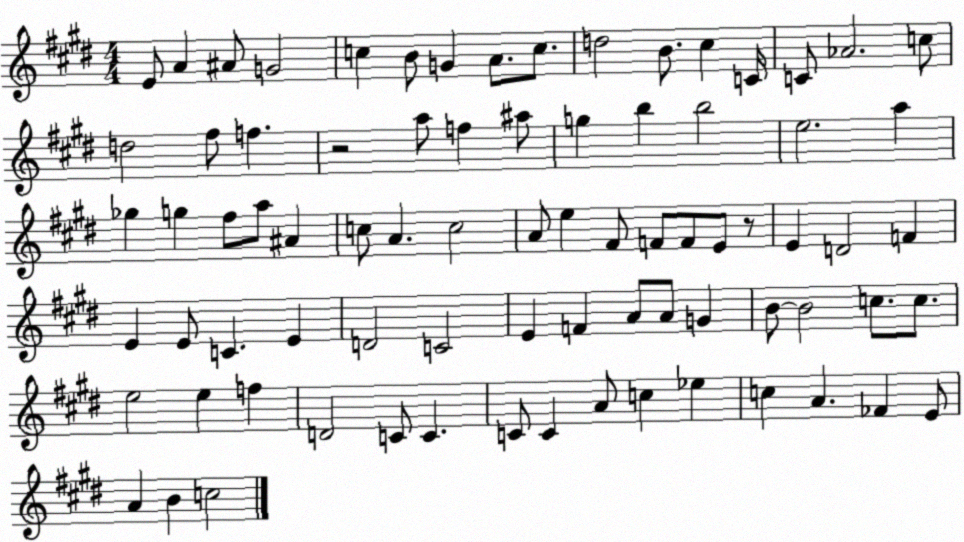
X:1
T:
M:4/4
L:1/8
K:E
E A2 ^A =G4 | =c2 B =G2 A3/2 =c3/2 | =d4 B3/2 c2 =C/2 | =C _A6 =c |
=d4 f =f3 | z4 a =f2 ^a | =g2 b2 b4 | e6 a2 |
_g2 =g2 f a ^A2 | =c A3 =c4 | A e2 F =F =F E z | E2 =D4 =F2 |
E2 E =C3 E2 | =D4 =C4 | E2 =F2 A A =G2 | B- B4 =c3/2 =c3/2 |
e4 e2 =f2 | =D4 =C =C3 | =C =C2 A =c2 _e2 | =c2 A3 _F2 E |
A2 B2 =c4 |]